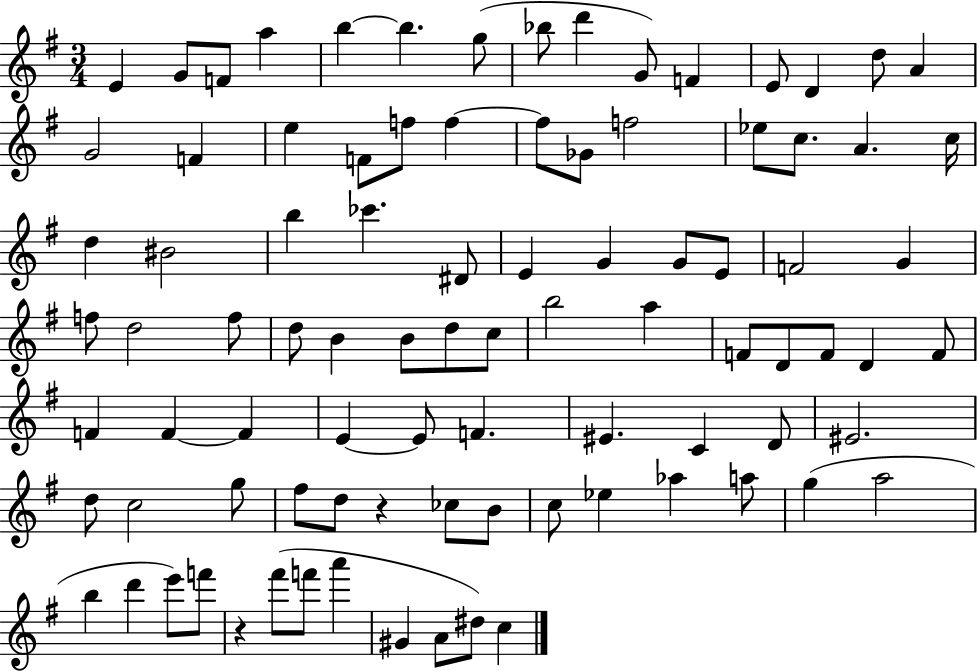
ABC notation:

X:1
T:
M:3/4
L:1/8
K:G
E2 G =F a2 | b2- b3 (g | _b d'2 G) =F2 | E D2 d A2 |
G4 =F2 | e2 =F =f =f2- | =f _G =f4 | _e c3/2 A3 c/2 |
d2 ^B4 | b2 _c'3 ^D | E2 G2 G E | =F4 G2 |
=f d4 =f | d B2 B d c | b4 a2 | =F D =F D2 =F |
=F2 =F2- =F2 | E2- E =F3 | ^E3 C2 D | ^E6 |
d c4 g | f d z2 _c B | c _e2 _a2 =a | (g2 a4 |
b2 d'2 e') =f' | z2 (f' =f' a'2 | ^G2 A ^d) c2 |]